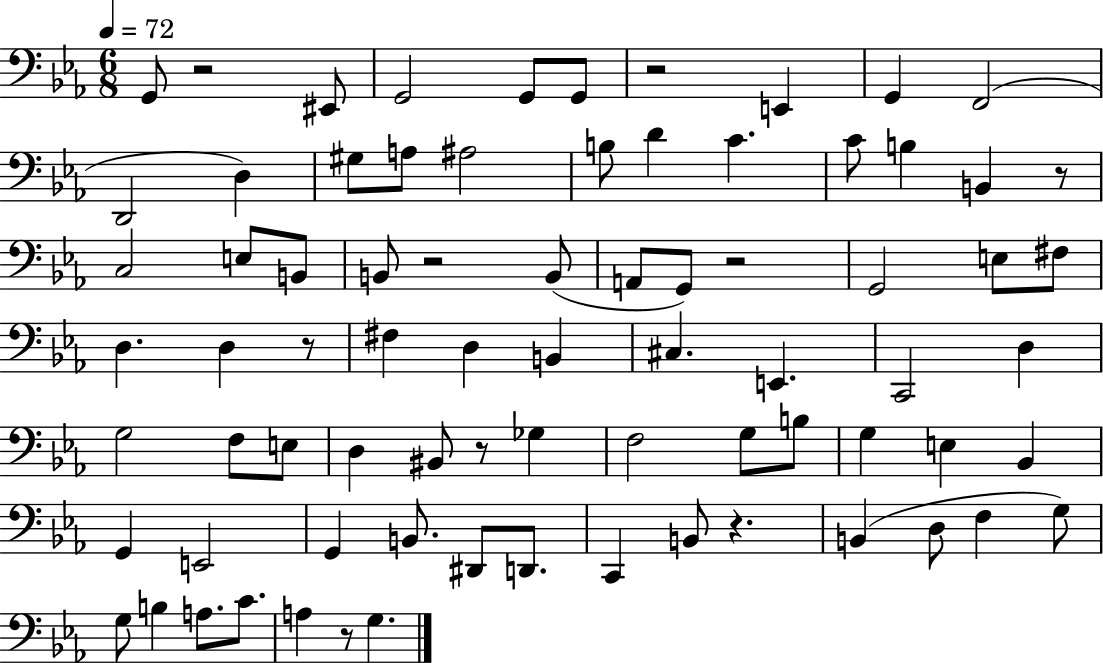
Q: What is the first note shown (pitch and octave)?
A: G2